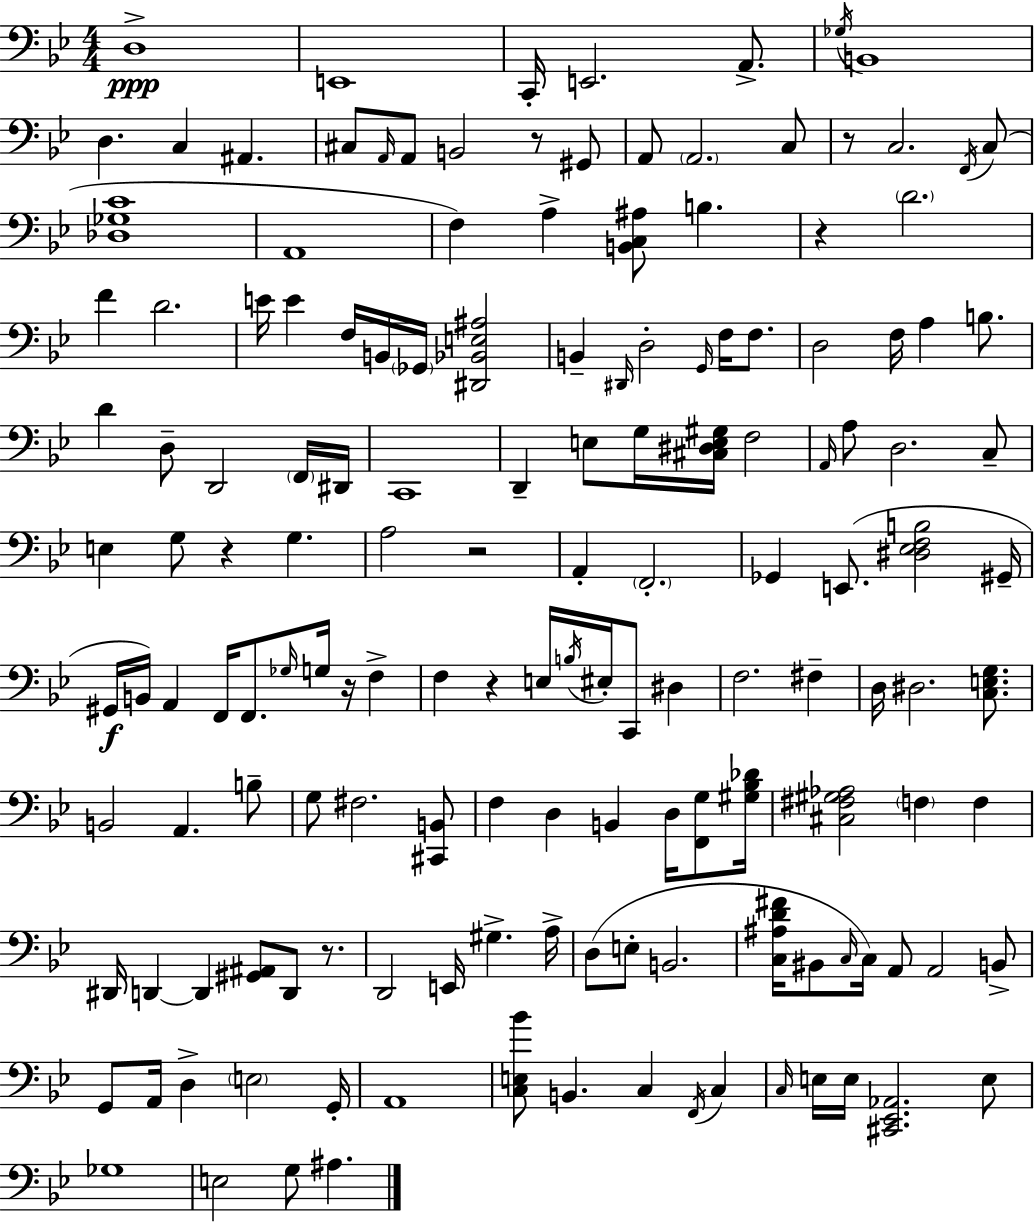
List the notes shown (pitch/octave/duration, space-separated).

D3/w E2/w C2/s E2/h. A2/e. {Gb3/s} B2/w D3/q. C3/q A#2/q. C#3/e {A2/s} A2/e B2/h R/e G#2/e A2/e A2/h. C3/e R/e C3/h. {F2/s} C3/e [Db3,Gb3,C4]/w A2/w F3/q A3/q [B2,C3,A#3]/e B3/q. R/q D4/h. F4/q D4/h. E4/s E4/q F3/s B2/s Gb2/s [D#2,Bb2,E3,A#3]/h B2/q {D#2/s} D3/h {G2/s} F3/s F3/e. D3/h F3/s A3/q B3/e. D4/q D3/e D2/h F2/s D#2/s C2/w D2/q E3/e G3/s [C#3,D#3,E3,G#3]/s F3/h {A2/s} A3/e D3/h. C3/e E3/q G3/e R/q G3/q. A3/h R/h A2/q F2/h. Gb2/q E2/e. [D#3,Eb3,F3,B3]/h G#2/s G#2/s B2/s A2/q F2/s F2/e. {Gb3/s} G3/s R/s F3/q F3/q R/q E3/s {B3/s} E#3/s C2/e D#3/q F3/h. F#3/q D3/s D#3/h. [C3,E3,G3]/e. B2/h A2/q. B3/e G3/e F#3/h. [C#2,B2]/e F3/q D3/q B2/q D3/s [F2,G3]/e [G#3,Bb3,Db4]/s [C#3,F#3,G#3,Ab3]/h F3/q F3/q D#2/s D2/q D2/q [G#2,A#2]/e D2/e R/e. D2/h E2/s G#3/q. A3/s D3/e E3/e B2/h. [C3,A#3,D4,F#4]/s B#2/e {C3/s} C3/s A2/e A2/h B2/e G2/e A2/s D3/q E3/h G2/s A2/w [C3,E3,Bb4]/e B2/q. C3/q {F2/s} C3/q {C3/s} E3/s E3/s [C#2,Eb2,Ab2]/h. E3/e Gb3/w E3/h G3/e A#3/q.